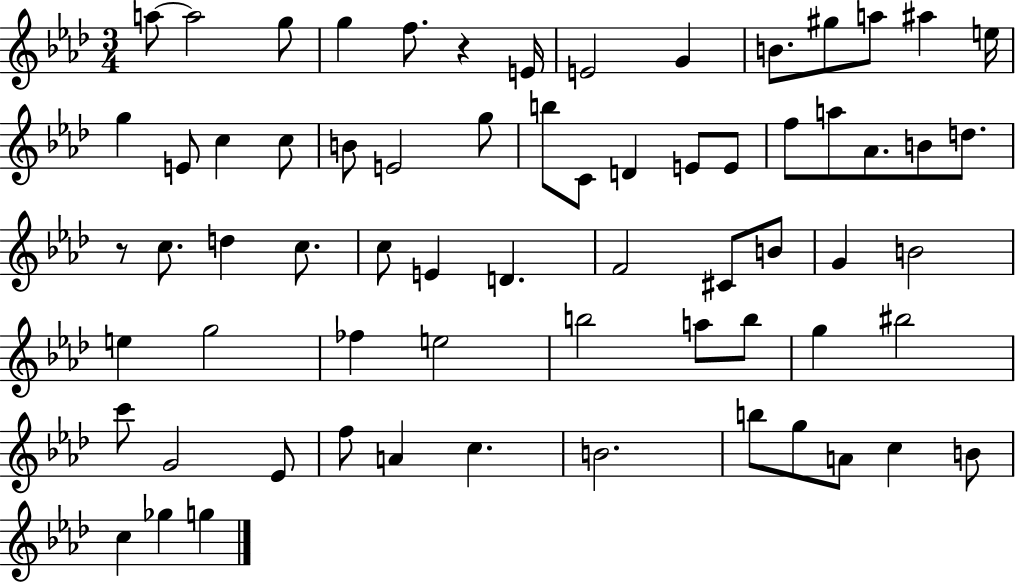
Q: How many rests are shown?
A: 2